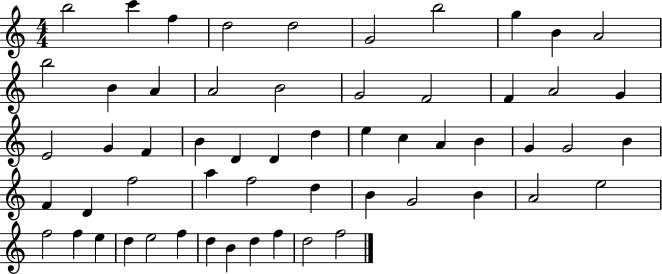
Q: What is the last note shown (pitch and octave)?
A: F5